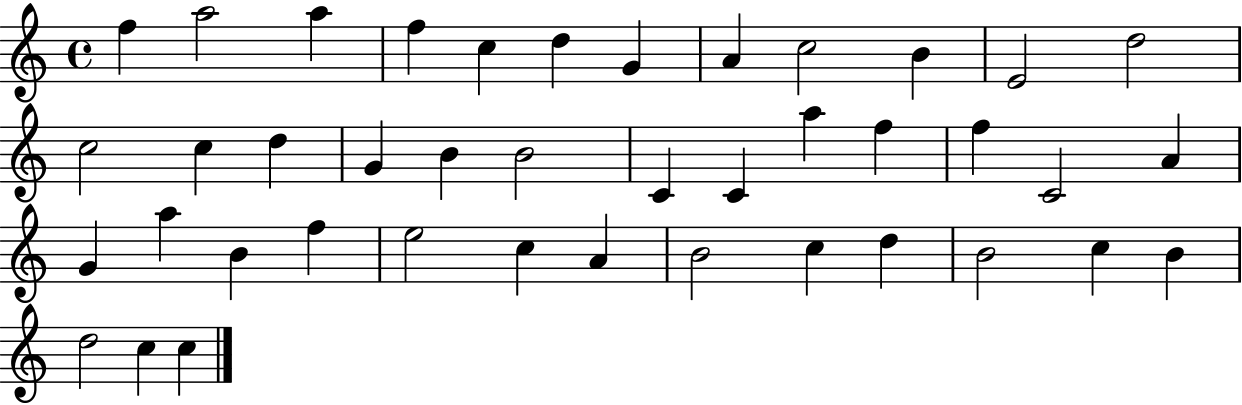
{
  \clef treble
  \time 4/4
  \defaultTimeSignature
  \key c \major
  f''4 a''2 a''4 | f''4 c''4 d''4 g'4 | a'4 c''2 b'4 | e'2 d''2 | \break c''2 c''4 d''4 | g'4 b'4 b'2 | c'4 c'4 a''4 f''4 | f''4 c'2 a'4 | \break g'4 a''4 b'4 f''4 | e''2 c''4 a'4 | b'2 c''4 d''4 | b'2 c''4 b'4 | \break d''2 c''4 c''4 | \bar "|."
}